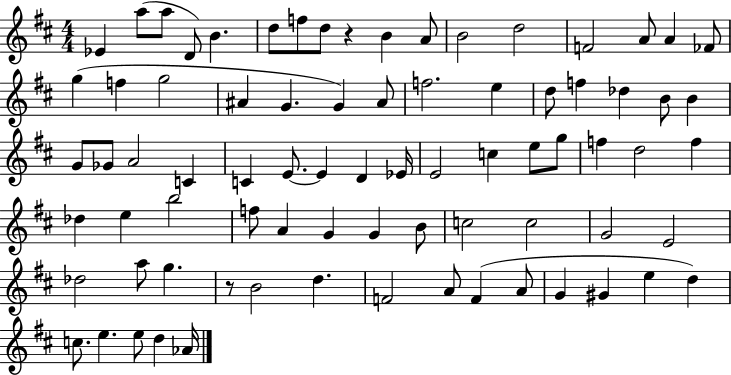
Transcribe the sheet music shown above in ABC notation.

X:1
T:
M:4/4
L:1/8
K:D
_E2 (a a D) B3 | d =f d z2 B2 A | B4 d4 | =F4 A A2 _F |
(g2 =f2 g4 | ^A2 G3 G2) ^A | =f6 e2 | d =f2 _d2 B B2 |
G _G A4 =C2 | =C2 E3/2- E2 D2 _E/2 | E4 =c2 e g | =f2 d4 =f2 |
_d2 e2 b4 | =f A2 G2 G2 B | =c4 =c4 | G4 E4 |
_d4 a g3 | z B4 d3 | =F4 A (=F2 A | G2 ^G2 e2 d2) |
=c3/2 e3 e d2 _A/2 |]